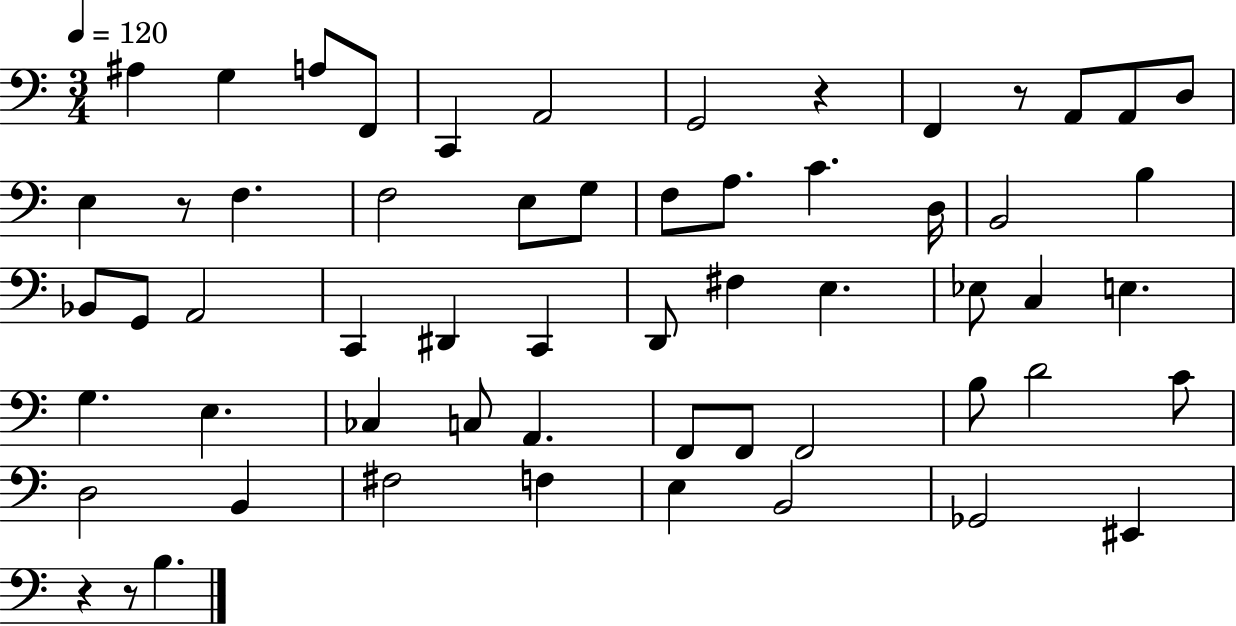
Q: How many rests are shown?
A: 5